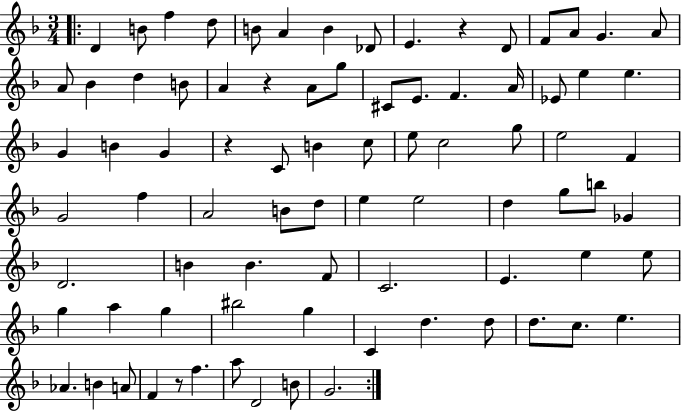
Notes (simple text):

D4/q B4/e F5/q D5/e B4/e A4/q B4/q Db4/e E4/q. R/q D4/e F4/e A4/e G4/q. A4/e A4/e Bb4/q D5/q B4/e A4/q R/q A4/e G5/e C#4/e E4/e. F4/q. A4/s Eb4/e E5/q E5/q. G4/q B4/q G4/q R/q C4/e B4/q C5/e E5/e C5/h G5/e E5/h F4/q G4/h F5/q A4/h B4/e D5/e E5/q E5/h D5/q G5/e B5/e Gb4/q D4/h. B4/q B4/q. F4/e C4/h. E4/q. E5/q E5/e G5/q A5/q G5/q B#5/h G5/q C4/q D5/q. D5/e D5/e. C5/e. E5/q. Ab4/q. B4/q A4/e F4/q R/e F5/q. A5/e D4/h B4/e G4/h.